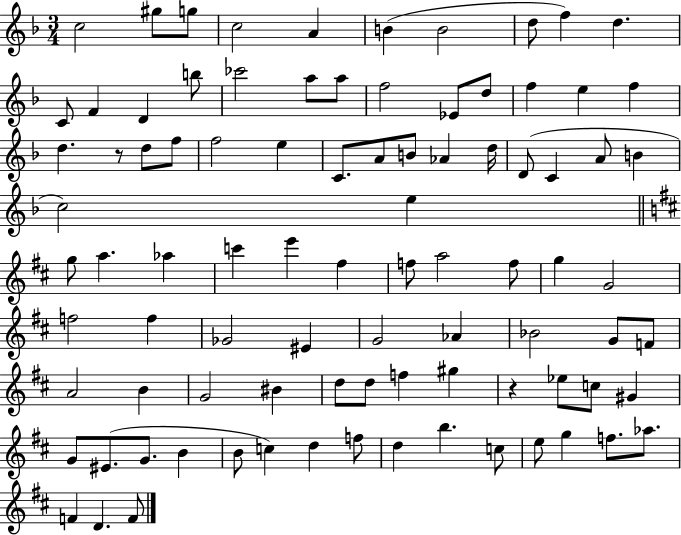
{
  \clef treble
  \numericTimeSignature
  \time 3/4
  \key f \major
  c''2 gis''8 g''8 | c''2 a'4 | b'4( b'2 | d''8 f''4) d''4. | \break c'8 f'4 d'4 b''8 | ces'''2 a''8 a''8 | f''2 ees'8 d''8 | f''4 e''4 f''4 | \break d''4. r8 d''8 f''8 | f''2 e''4 | c'8. a'8 b'8 aes'4 d''16 | d'8( c'4 a'8 b'4 | \break c''2) e''4 | \bar "||" \break \key b \minor g''8 a''4. aes''4 | c'''4 e'''4 fis''4 | f''8 a''2 f''8 | g''4 g'2 | \break f''2 f''4 | ges'2 eis'4 | g'2 aes'4 | bes'2 g'8 f'8 | \break a'2 b'4 | g'2 bis'4 | d''8 d''8 f''4 gis''4 | r4 ees''8 c''8 gis'4 | \break g'8 eis'8.( g'8. b'4 | b'8 c''4) d''4 f''8 | d''4 b''4. c''8 | e''8 g''4 f''8. aes''8. | \break f'4 d'4. f'8 | \bar "|."
}